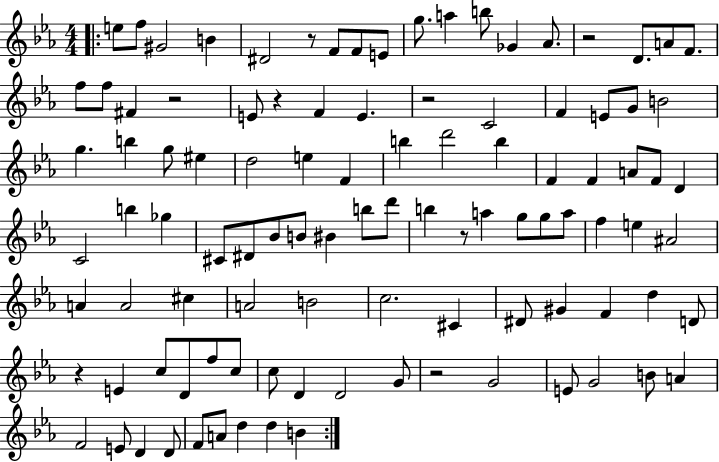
E5/e F5/e G#4/h B4/q D#4/h R/e F4/e F4/e E4/e G5/e. A5/q B5/e Gb4/q Ab4/e. R/h D4/e. A4/e F4/e. F5/e F5/e F#4/q R/h E4/e R/q F4/q E4/q. R/h C4/h F4/q E4/e G4/e B4/h G5/q. B5/q G5/e E#5/q D5/h E5/q F4/q B5/q D6/h B5/q F4/q F4/q A4/e F4/e D4/q C4/h B5/q Gb5/q C#4/e D#4/e Bb4/e B4/e B#4/q B5/e D6/e B5/q R/e A5/q G5/e G5/e A5/e F5/q E5/q A#4/h A4/q A4/h C#5/q A4/h B4/h C5/h. C#4/q D#4/e G#4/q F4/q D5/q D4/e R/q E4/q C5/e D4/e F5/e C5/e C5/e D4/q D4/h G4/e R/h G4/h E4/e G4/h B4/e A4/q F4/h E4/e D4/q D4/e F4/e A4/e D5/q D5/q B4/q